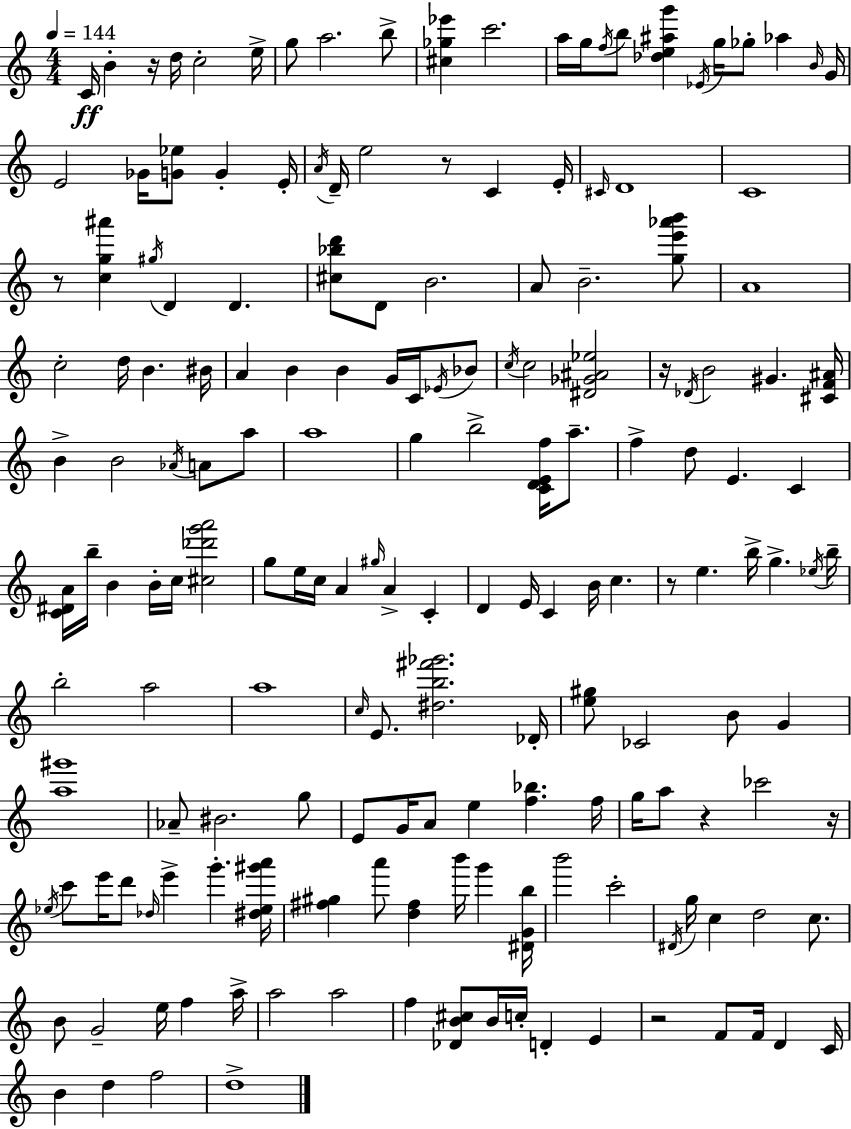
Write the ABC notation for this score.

X:1
T:
M:4/4
L:1/8
Q:1/4=144
K:C
!ff!C/2 .B2 z/2 d/2 .c4 !accent!e/2 | g a6 !accent!b | [^c_g_e']2 =c'6 | a/2 g/2 {/f/2} b [_de^ag']2 {/_E/2} g/2 ._g _a2 {B/2} =G/2 |
E4 _G/2 [=G_e] .=G2 .=E/2 | {/A/2} !tenuto!D/2 e4 z C2 .E/2 | {^C/2} D8 | C8 |
z [cg^a']2 {/^g/2} D2 D3 | [^c_bd'] D =B6 | A !tenuto!B6 [ge'_a'b'] | A8 |
.c4 d/2 B3 ^B/2 | A2 B2 B2 G/2 C/2 {/_E/2} _B | {/c/2} c4 [^D_G^A_e]4 | z/2 {/_D/2} B4 ^G3 [^CF^A]/2 |
!accent!B2 B4 {/_A/2} =A =a | a8 | g2 !accent!b4 [CDEf]/2 !tenuto!a3/2 | !accent!f2 d E3 C2 |
[C^DA]/2 !tenuto!b/2 B2 .B/2 c/2 [^c_d'g'a']4 | g e/2 c/2 A2 {^g/2} !accent!A2 .C2 | D2 E/2 C2 B/2 c3 | z e3 !accent!b/2 !accent!g3 {/_e/2} !tenuto!b/2 |
.b4 a4 | a8 | {c/2} E3/2 [^db^f'_g']6 ._D/2 | [e^g] _C4 B =G2 |
[a^g']8 | !tenuto!_A ^B6 g | E G/2 A e2 [f_b]3 f/2 | g/2 a z2 _c'4 z/2 |
{/_e/2} c' =e'/2 d' {_d/2} !accent!=e'2 .g'3 [^d_e^g'a']/2 | [^f^g]2 a' [d^f]2 b'/2 =g'2 [^D=Gb]/2 | b'4 .c'4 | {/^D/2} g/2 c2 =d4 c3/2 |
B !tenuto!G4 e/2 f2 !accent!a/2 | a4 a4 | f2 [_DB^c] B/2 .=c/2 .=D2 E2 | z4 F F/2 D2 C/2 |
B2 d2 f4 | !accent!d8 |]